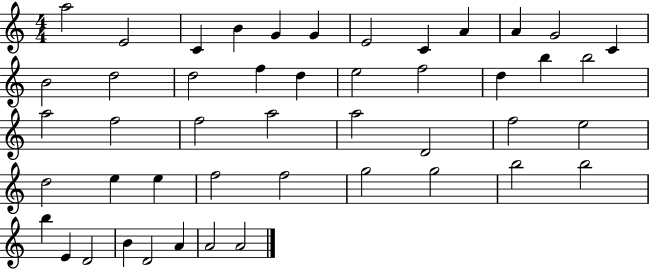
A5/h E4/h C4/q B4/q G4/q G4/q E4/h C4/q A4/q A4/q G4/h C4/q B4/h D5/h D5/h F5/q D5/q E5/h F5/h D5/q B5/q B5/h A5/h F5/h F5/h A5/h A5/h D4/h F5/h E5/h D5/h E5/q E5/q F5/h F5/h G5/h G5/h B5/h B5/h B5/q E4/q D4/h B4/q D4/h A4/q A4/h A4/h